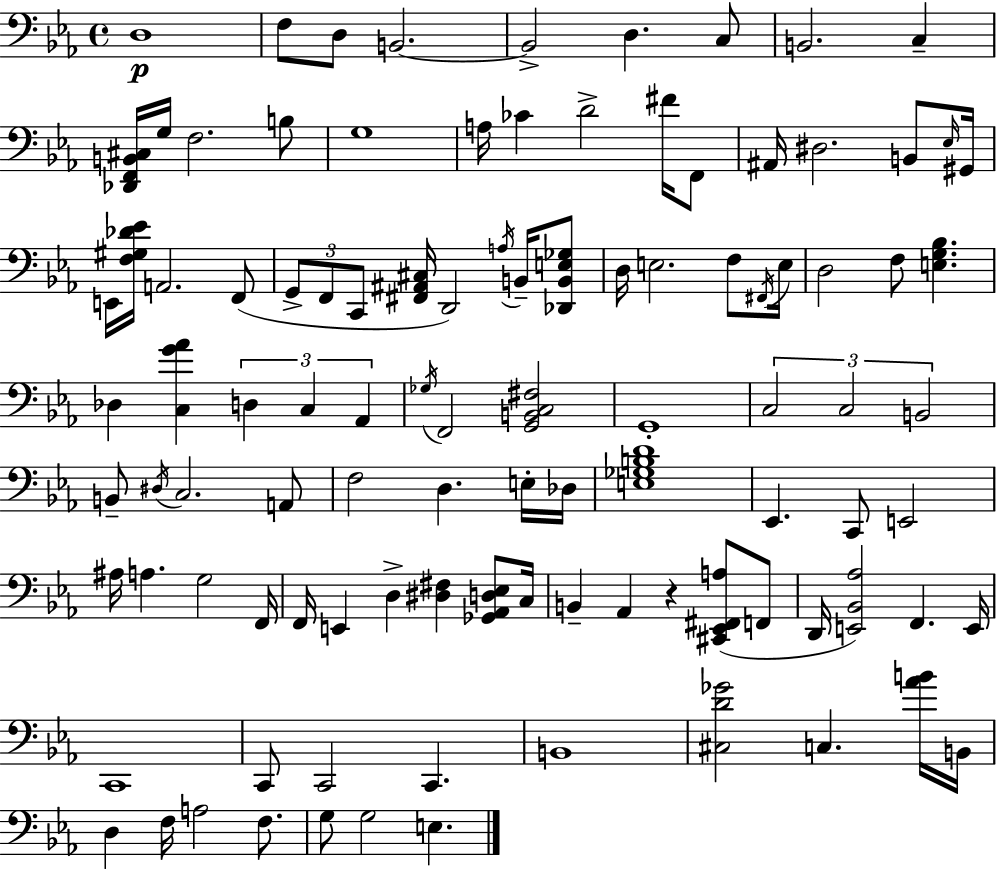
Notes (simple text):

D3/w F3/e D3/e B2/h. B2/h D3/q. C3/e B2/h. C3/q [Db2,F2,B2,C#3]/s G3/s F3/h. B3/e G3/w A3/s Cb4/q D4/h F#4/s F2/e A#2/s D#3/h. B2/e {Eb3/s} G#2/s E2/s [F3,G#3,Db4,Eb4]/s A2/h. F2/e 3(G2/e F2/e C2/e) [F#2,A#2,C#3]/s D2/h {A3/s} B2/s [Db2,B2,E3,Gb3]/e D3/s E3/h. F3/e {F#2/s} E3/s D3/h F3/e [E3,G3,Bb3]/q. Db3/q [C3,G4,Ab4]/q 3(D3/q C3/q Ab2/q) {Gb3/s} F2/h [G2,B2,C3,F#3]/h G2/w 3(C3/h C3/h B2/h) B2/e {D#3/s} C3/h. A2/e F3/h D3/q. E3/s Db3/s [E3,Gb3,B3,D4]/w Eb2/q. C2/e E2/h A#3/s A3/q. G3/h F2/s F2/s E2/q D3/q [D#3,F#3]/q [Gb2,Ab2,D3,Eb3]/e C3/s B2/q Ab2/q R/q [C#2,Eb2,F#2,A3]/e F2/e D2/s [E2,Bb2,Ab3]/h F2/q. E2/s C2/w C2/e C2/h C2/q. B2/w [C#3,D4,Gb4]/h C3/q. [Ab4,B4]/s B2/s D3/q F3/s A3/h F3/e. G3/e G3/h E3/q.